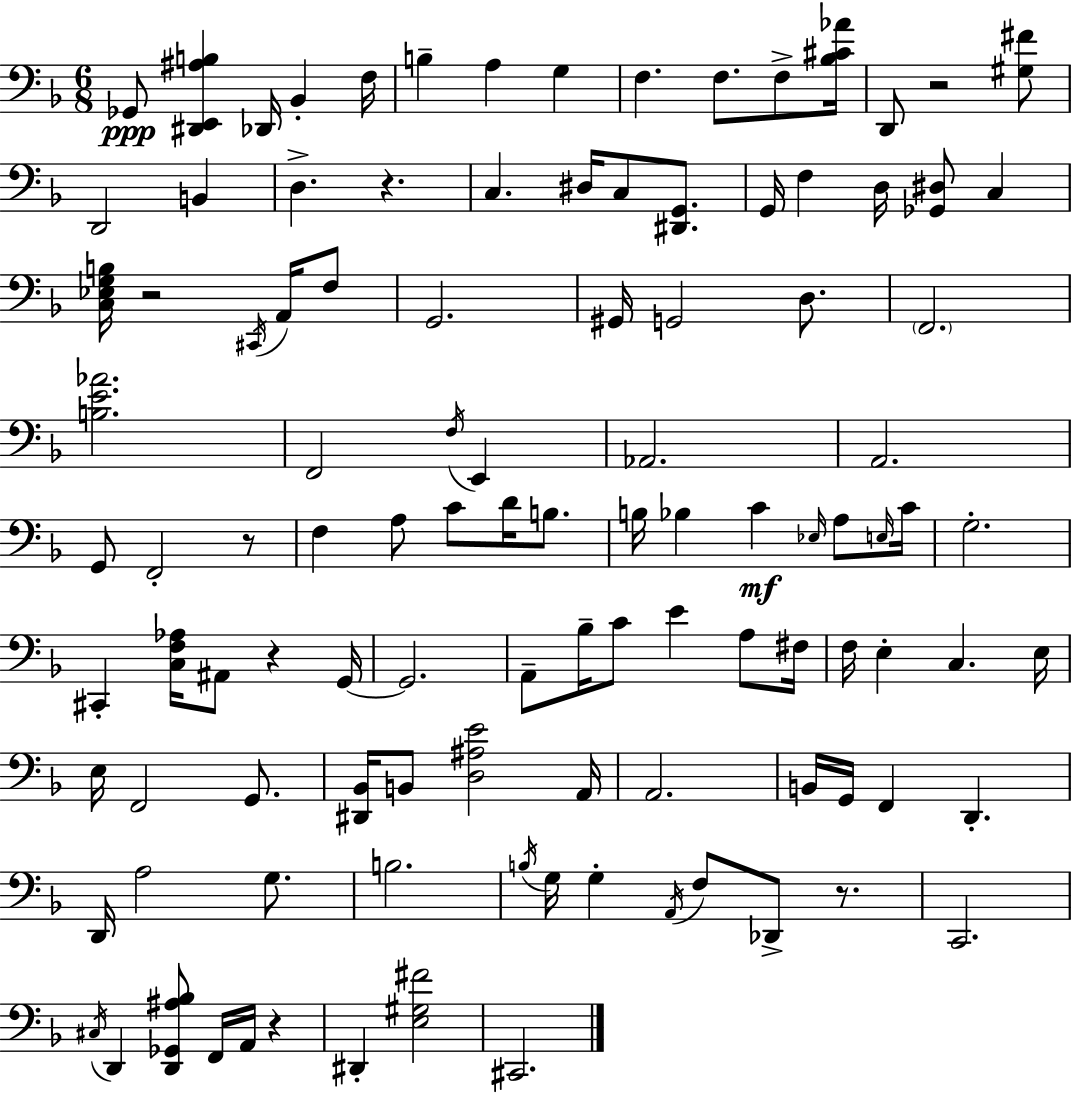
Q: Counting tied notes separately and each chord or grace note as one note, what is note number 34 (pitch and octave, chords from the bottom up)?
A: D3